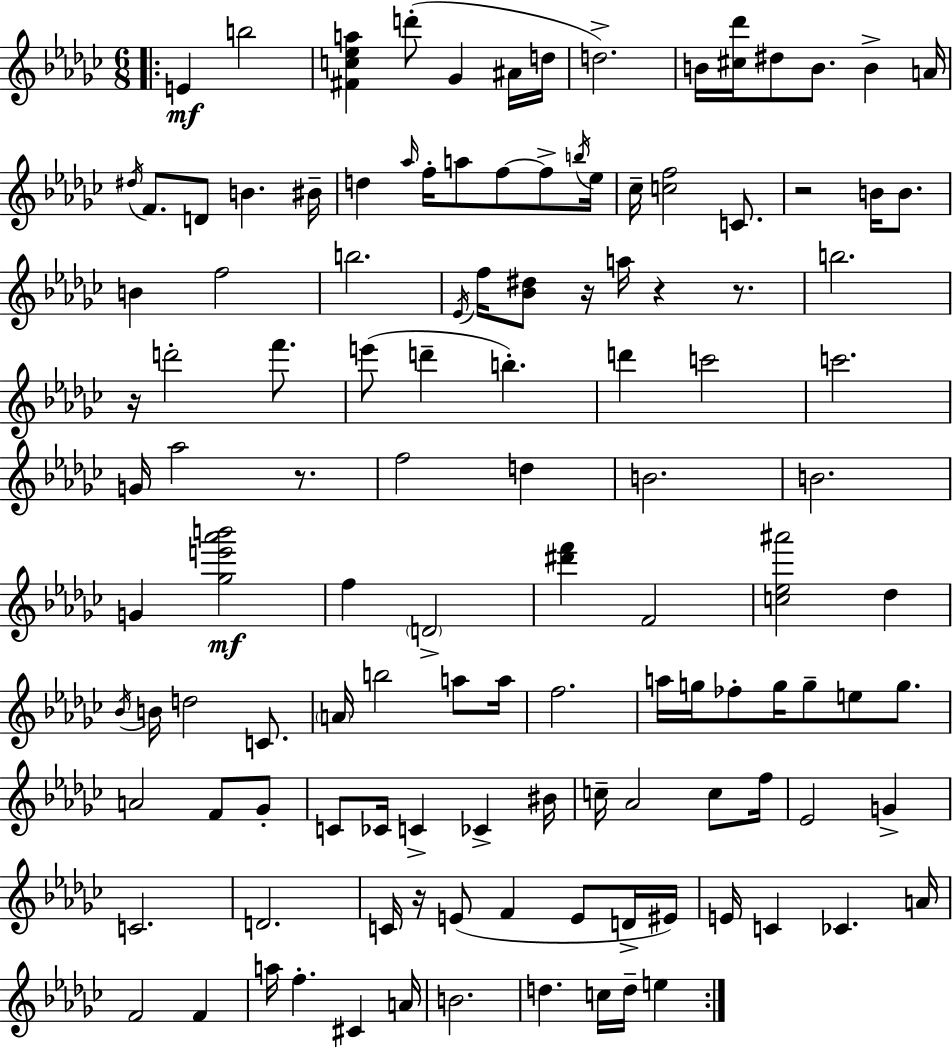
{
  \clef treble
  \numericTimeSignature
  \time 6/8
  \key ees \minor
  \repeat volta 2 { \bar ".|:" e'4\mf b''2 | <fis' c'' ees'' a''>4 d'''8-.( ges'4 ais'16 d''16 | d''2.->) | b'16 <cis'' des'''>16 dis''8 b'8. b'4-> a'16 | \break \acciaccatura { dis''16 } f'8. d'8 b'4. bis'16-- | d''4 \grace { aes''16 } f''16-. a''8 f''8~ f''8-> \acciaccatura { b''16 } ees''16 | ces''16-- <c'' f''>2 c'8. | r2 b'16 b'8. | \break b'4 f''2 | b''2. | \acciaccatura { ees'16 } f''16 <bes' dis''>8 r16 a''16 r4 r8. | b''2. | \break r16 d'''2-. f'''8. | e'''8( d'''4-- b''4.-.) | d'''4 c'''2 | c'''2. | \break g'16 aes''2 r8. | f''2 d''4 | b'2. | b'2. | \break g'4 <ges'' e''' aes''' b'''>2\mf | f''4 \parenthesize d'2-> | <dis''' f'''>4 f'2 | <c'' ees'' ais'''>2 des''4 | \break \acciaccatura { bes'16 } b'16 d''2 c'8. | \parenthesize a'16 b''2 a''8 a''16 | f''2. | a''16 g''16 fes''8-. g''16 g''8-- e''8 g''8. | \break a'2 f'8 ges'8-. | c'8 ces'16 c'4-> ces'4-> bis'16 | c''16-- aes'2 c''8 f''16 | ees'2 g'4-> | \break c'2. | d'2. | c'16 r16 e'8( f'4 e'8 d'16-> eis'16) | e'16 c'4 ces'4. a'16 | \break f'2 f'4 | a''16 f''4.-. cis'4 a'16 | b'2. | d''4. c''16 d''16-- e''4 | \break }
}